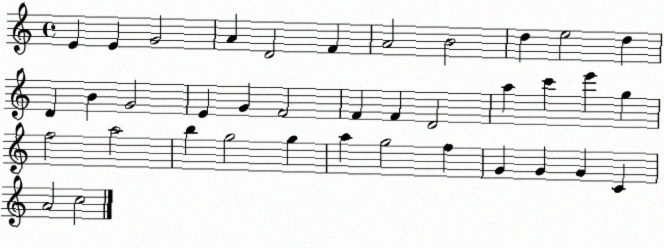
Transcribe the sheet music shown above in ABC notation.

X:1
T:
M:C
L:1/8
K:C
E2 E2 G4 | A2 D4 F2 | A4 B4 | d2 e4 d2 |
D2 B2 G4 | E2 G2 F4 | F2 F2 D4 | a2 c'2 e'2 g2 |
f4 a4 | b2 g4 g2 | a2 g4 f2 | G2 G2 G2 C2 |
A4 c4 |]